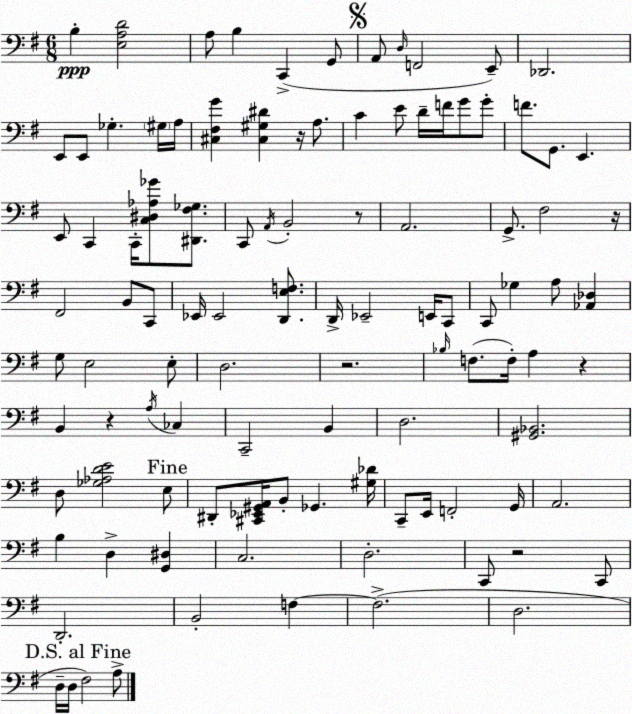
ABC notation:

X:1
T:
M:6/8
L:1/8
K:G clef=bass
!ppp!.B,2 [E,A,D]4 | A, B,2 (!accent!C,,2 G,, !segno!| A,, {D,/2} =F,,4 !tenuto!E,,) | _D,,6 |
E,, E,, ._G,3 ^G,/2 A,/2 | [^C,F,G]2 [^C,^G,^D]2 z/2 A,3/2 | C2 E !tenuto!D/2 =F/2 G .G | =F3/2 G,,3/2 E,,3 |
E,, C,,2 .C,,/2 [C,^D,_A,_G] [^D,,F,_G,]3/2 | C,, {/A,,/2} .B,,4 z | A,,6 | !accent!G,,3/2 F,4 z/2 |
F,,4 B,, C,, | _E,,/2 _E,,4 [D,,=E,=F,]3/2 | !accent!D,,/2 !tenuto!_E,,4 =E,,/2 C,, | C,, _G,2 A, [_A,,_D,]2 |
G, E,4 .E, | D,6 | z6 | {_B,/2} (=F,3/2 .=F,/2) A,2 z2 |
B,,2 z2 {/A,/2} _C,2 | !tenuto!C,,4 B,,2 | D,6 | [^G,,_B,,]6 |
D, [_G,_A,DE]4 E, "^Fine"| .^D,, [^C,,_E,,^G,,A,,]/2 .B,, _G,,3 [^G,_D]/2 | !tenuto!C,, E,,/2 .=F,,4 G,,/2 | A,,6 |
B,2 !accent!D,2 [G,,^D,]2 | C,6 | .D,6 | C,, z4 C,, |
.D,,6 | .B,,4 =F,2- | (!accent!=F,6 | D,6 |
!tenuto!D,/2 D,/2 F,4) !accent!A, "^D.S. al Fine"|]